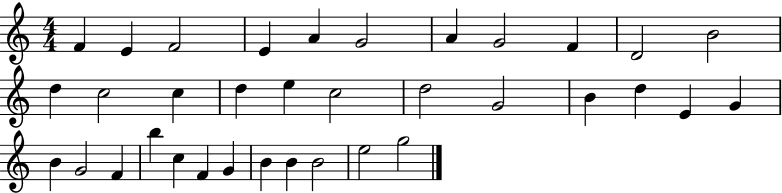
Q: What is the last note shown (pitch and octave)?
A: G5